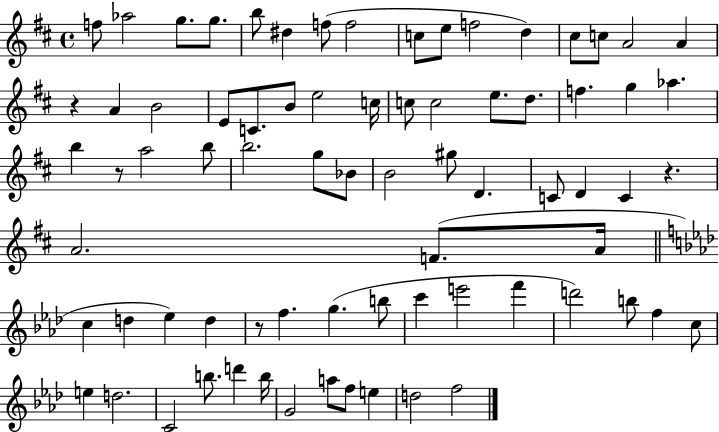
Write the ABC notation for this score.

X:1
T:
M:C
L:1/8
K:D
=f _a4 g3/2 g3/2 | b ^d2 (=f =f4 | =c e =f4 d2) | c =c A4 A2 |
z2 A2 B4 | E =C3/2 B e4 =c/2 | =c =c4 e3/2 d3/2 | =f3 g2 _a3 |
b2 z a4 b | b6 g _B | B4 ^g D3 | =C D2 =C2 z3 |
A6 (=F3/2 A/2 ||
K:Fm
c2 =d2 e2) =d2 | z f3 (g3 =b | c'2 =e'4 f'2 | =d'4) =b f2 c |
=e2 =d6 | C4 =b3/2 =d'2 =b/2 | G4 =a f =e2 | =d4 f4 |]